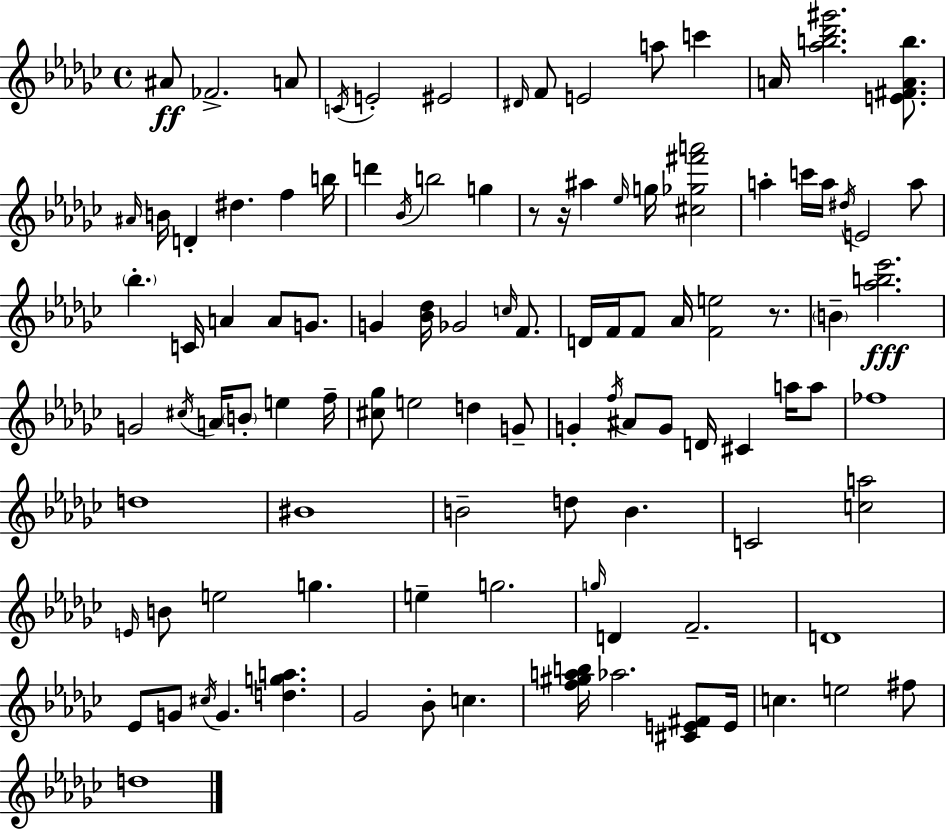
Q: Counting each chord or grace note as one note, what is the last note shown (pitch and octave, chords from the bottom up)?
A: D5